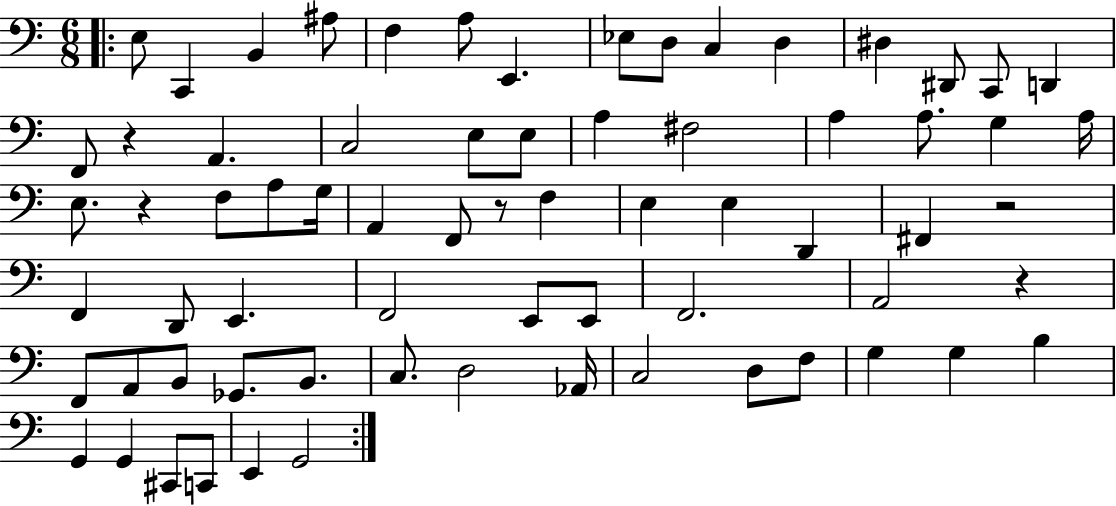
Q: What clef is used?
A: bass